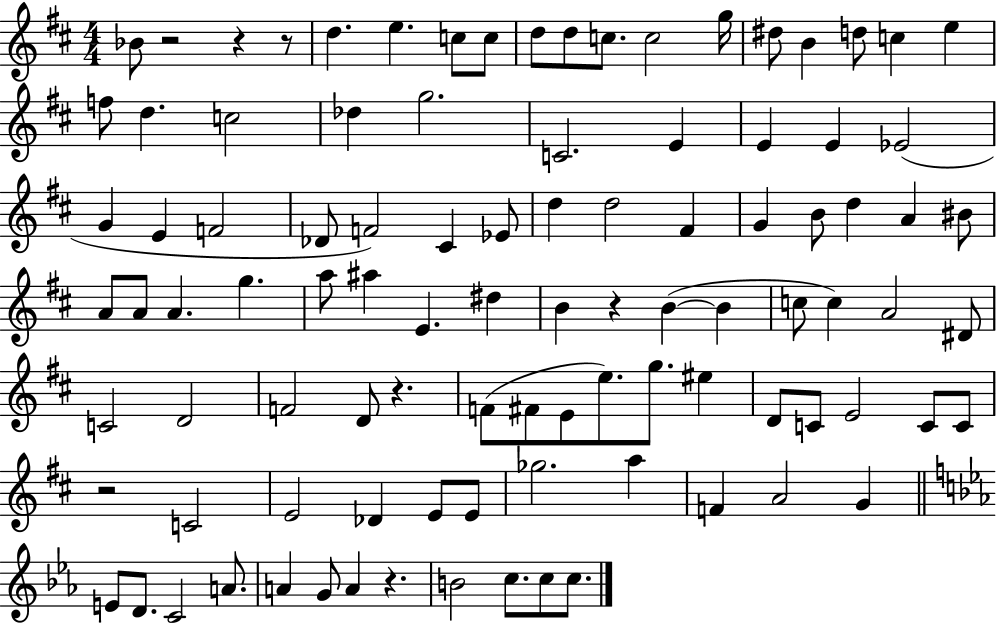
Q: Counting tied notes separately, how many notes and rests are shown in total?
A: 98